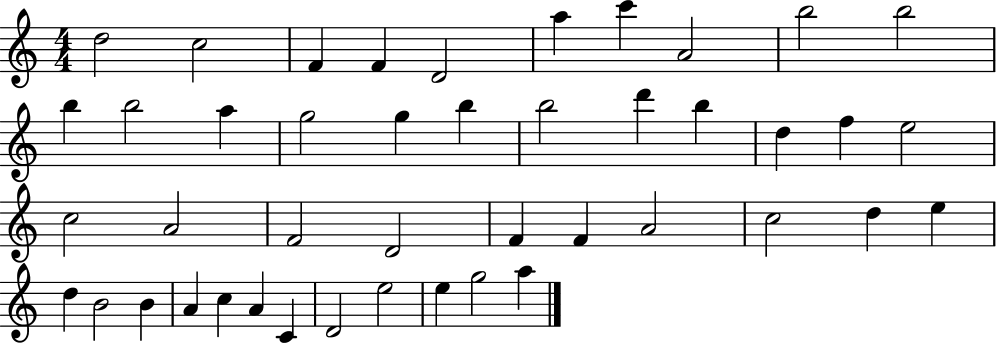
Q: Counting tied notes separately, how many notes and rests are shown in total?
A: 44